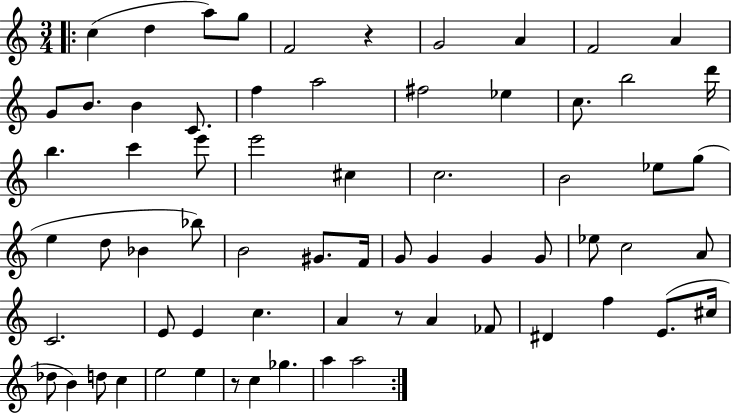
{
  \clef treble
  \numericTimeSignature
  \time 3/4
  \key c \major
  \repeat volta 2 { \bar ".|:" c''4( d''4 a''8) g''8 | f'2 r4 | g'2 a'4 | f'2 a'4 | \break g'8 b'8. b'4 c'8. | f''4 a''2 | fis''2 ees''4 | c''8. b''2 d'''16 | \break b''4. c'''4 e'''8 | e'''2 cis''4 | c''2. | b'2 ees''8 g''8( | \break e''4 d''8 bes'4 bes''8) | b'2 gis'8. f'16 | g'8 g'4 g'4 g'8 | ees''8 c''2 a'8 | \break c'2. | e'8 e'4 c''4. | a'4 r8 a'4 fes'8 | dis'4 f''4 e'8.( cis''16 | \break des''8 b'4) d''8 c''4 | e''2 e''4 | r8 c''4 ges''4. | a''4 a''2 | \break }
}